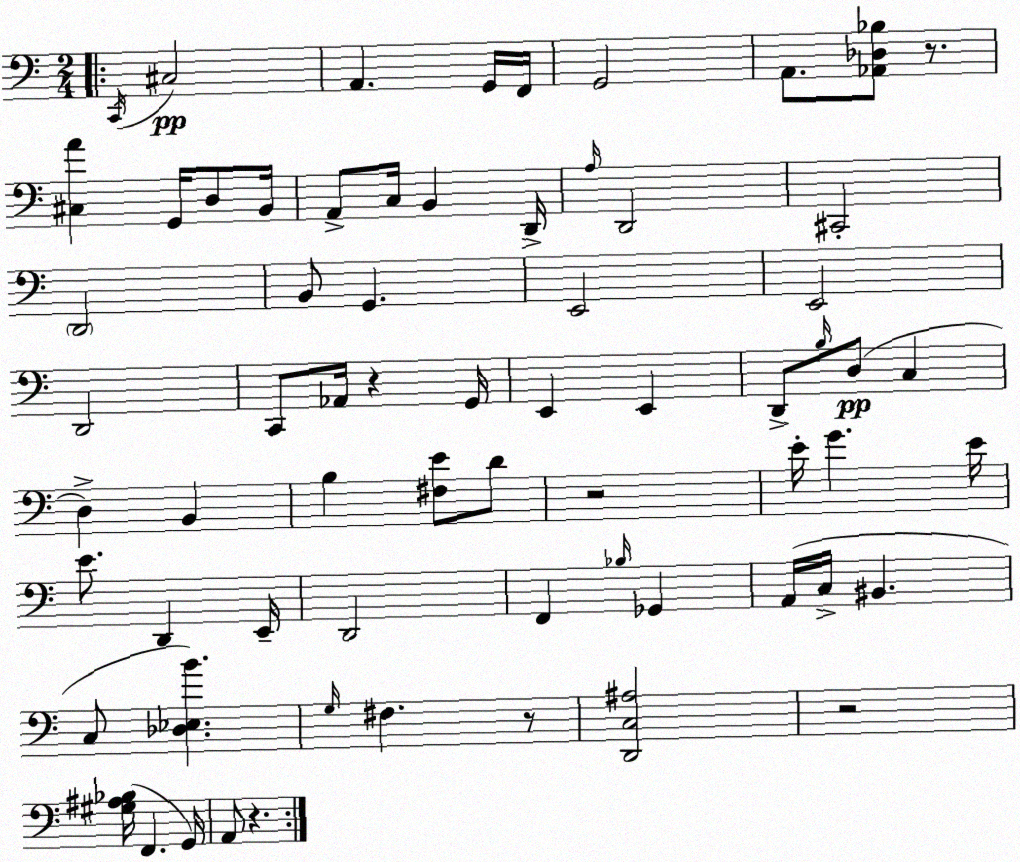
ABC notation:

X:1
T:
M:2/4
L:1/8
K:C clef=bass
|: {/C,,/2} !pp!^C,4 | A,,3 G,,/2 F,,/2 | G,,4 | A,,3/2 [_A,,_D,_B,] z3/2 |
[^C,A]2 G,,/2 D, B,,/2 | !accent!A,, C,/2 B,,2 !accent!D,,/2 | {A,/2} D,,4 | .^C,,4 |
D,,4 | B,, G,,3 | E,,4 | E,,4 |
D,,4 | C,, _A,,/2 z2 G,,/2 | E,,2 E,,2 | !accent!D,, {B,/2} (!pp!D, C,2 |
!accent!D,2) B,,2 | B,2 [^F,E] D | z4 | .E/2 G3 E/2 |
E3/2 D,,2 !tenuto!E,,/2 | D,,4 | F,,2 {_B,/2} _G,,2 | (A,,/2 !accent!C,/2 ^B,,3 |
C, [_D,_E,B]3) | {G,/2} ^F,3 z | [D,,C,^A,]4 | z4 |
([^G,^A,_B,]/2 F,,3 =G,,/2) | A,, z3 :|